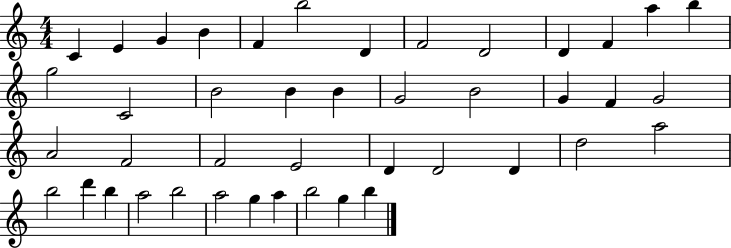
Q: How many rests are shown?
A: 0